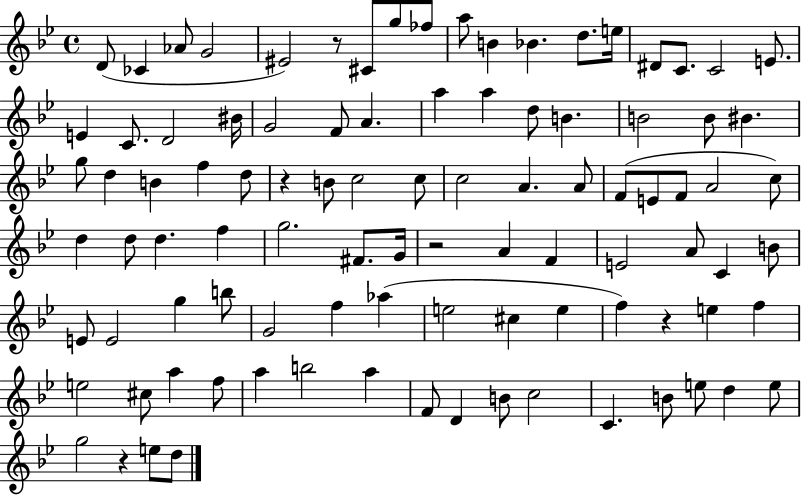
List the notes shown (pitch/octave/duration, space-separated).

D4/e Cb4/q Ab4/e G4/h E#4/h R/e C#4/e G5/e Fb5/e A5/e B4/q Bb4/q. D5/e. E5/s D#4/e C4/e. C4/h E4/e. E4/q C4/e. D4/h B#4/s G4/h F4/e A4/q. A5/q A5/q D5/e B4/q. B4/h B4/e B#4/q. G5/e D5/q B4/q F5/q D5/e R/q B4/e C5/h C5/e C5/h A4/q. A4/e F4/e E4/e F4/e A4/h C5/e D5/q D5/e D5/q. F5/q G5/h. F#4/e. G4/s R/h A4/q F4/q E4/h A4/e C4/q B4/e E4/e E4/h G5/q B5/e G4/h F5/q Ab5/q E5/h C#5/q E5/q F5/q R/q E5/q F5/q E5/h C#5/e A5/q F5/e A5/q B5/h A5/q F4/e D4/q B4/e C5/h C4/q. B4/e E5/e D5/q E5/e G5/h R/q E5/e D5/e